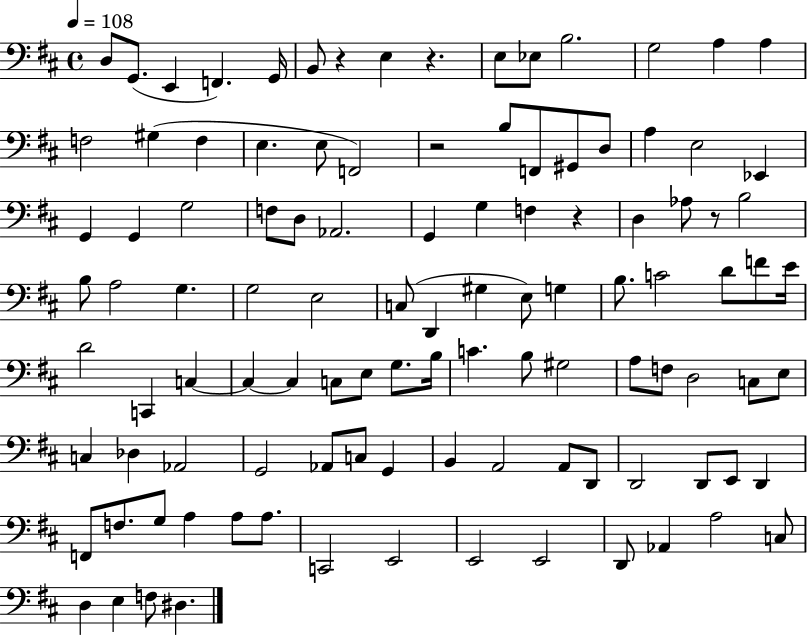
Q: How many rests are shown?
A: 5